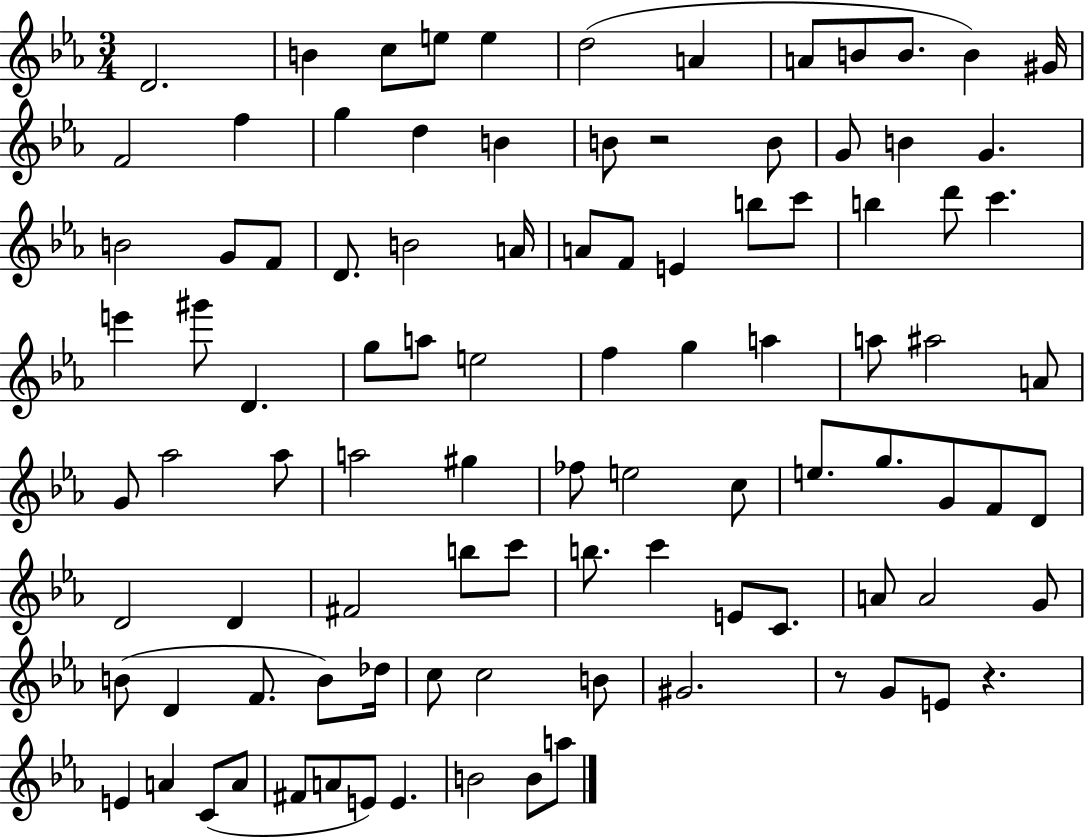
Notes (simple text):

D4/h. B4/q C5/e E5/e E5/q D5/h A4/q A4/e B4/e B4/e. B4/q G#4/s F4/h F5/q G5/q D5/q B4/q B4/e R/h B4/e G4/e B4/q G4/q. B4/h G4/e F4/e D4/e. B4/h A4/s A4/e F4/e E4/q B5/e C6/e B5/q D6/e C6/q. E6/q G#6/e D4/q. G5/e A5/e E5/h F5/q G5/q A5/q A5/e A#5/h A4/e G4/e Ab5/h Ab5/e A5/h G#5/q Fb5/e E5/h C5/e E5/e. G5/e. G4/e F4/e D4/e D4/h D4/q F#4/h B5/e C6/e B5/e. C6/q E4/e C4/e. A4/e A4/h G4/e B4/e D4/q F4/e. B4/e Db5/s C5/e C5/h B4/e G#4/h. R/e G4/e E4/e R/q. E4/q A4/q C4/e A4/e F#4/e A4/e E4/e E4/q. B4/h B4/e A5/e